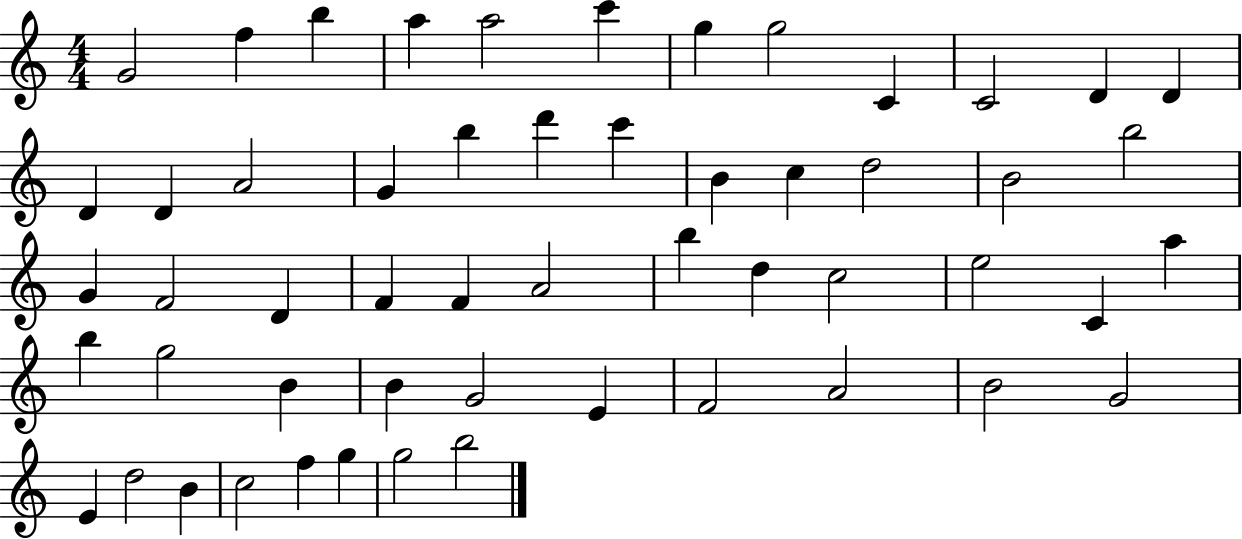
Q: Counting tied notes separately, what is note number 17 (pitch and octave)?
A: B5